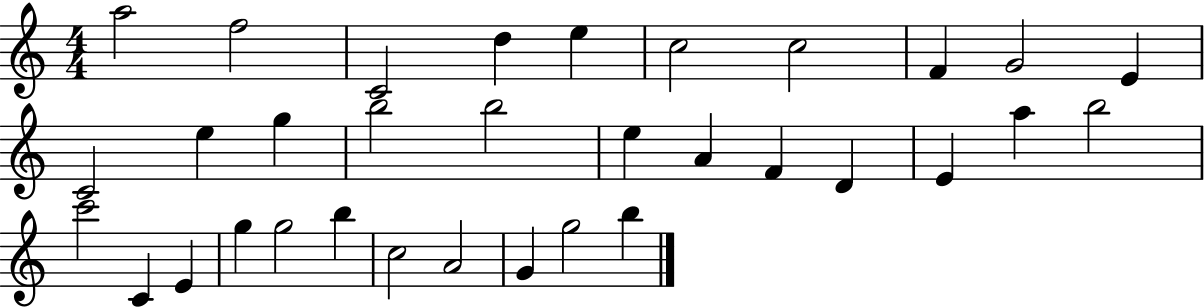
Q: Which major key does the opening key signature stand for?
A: C major